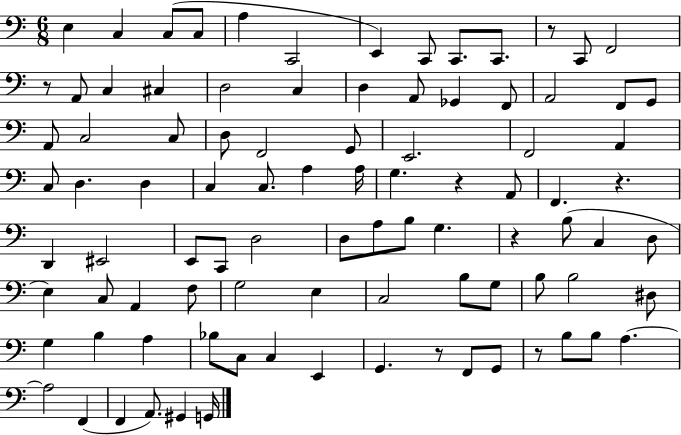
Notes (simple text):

E3/q C3/q C3/e C3/e A3/q C2/h E2/q C2/e C2/e. C2/e. R/e C2/e F2/h R/e A2/e C3/q C#3/q D3/h C3/q D3/q A2/e Gb2/q F2/e A2/h F2/e G2/e A2/e C3/h C3/e D3/e F2/h G2/e E2/h. F2/h A2/q C3/e D3/q. D3/q C3/q C3/e. A3/q A3/s G3/q. R/q A2/e F2/q. R/q. D2/q E#2/h E2/e C2/e D3/h D3/e A3/e B3/e G3/q. R/q B3/e C3/q D3/e E3/q C3/e A2/q F3/e G3/h E3/q C3/h B3/e G3/e B3/e B3/h D#3/e G3/q B3/q A3/q Bb3/e C3/e C3/q E2/q G2/q. R/e F2/e G2/e R/e B3/e B3/e A3/q. A3/h F2/q F2/q A2/e. G#2/q G2/s